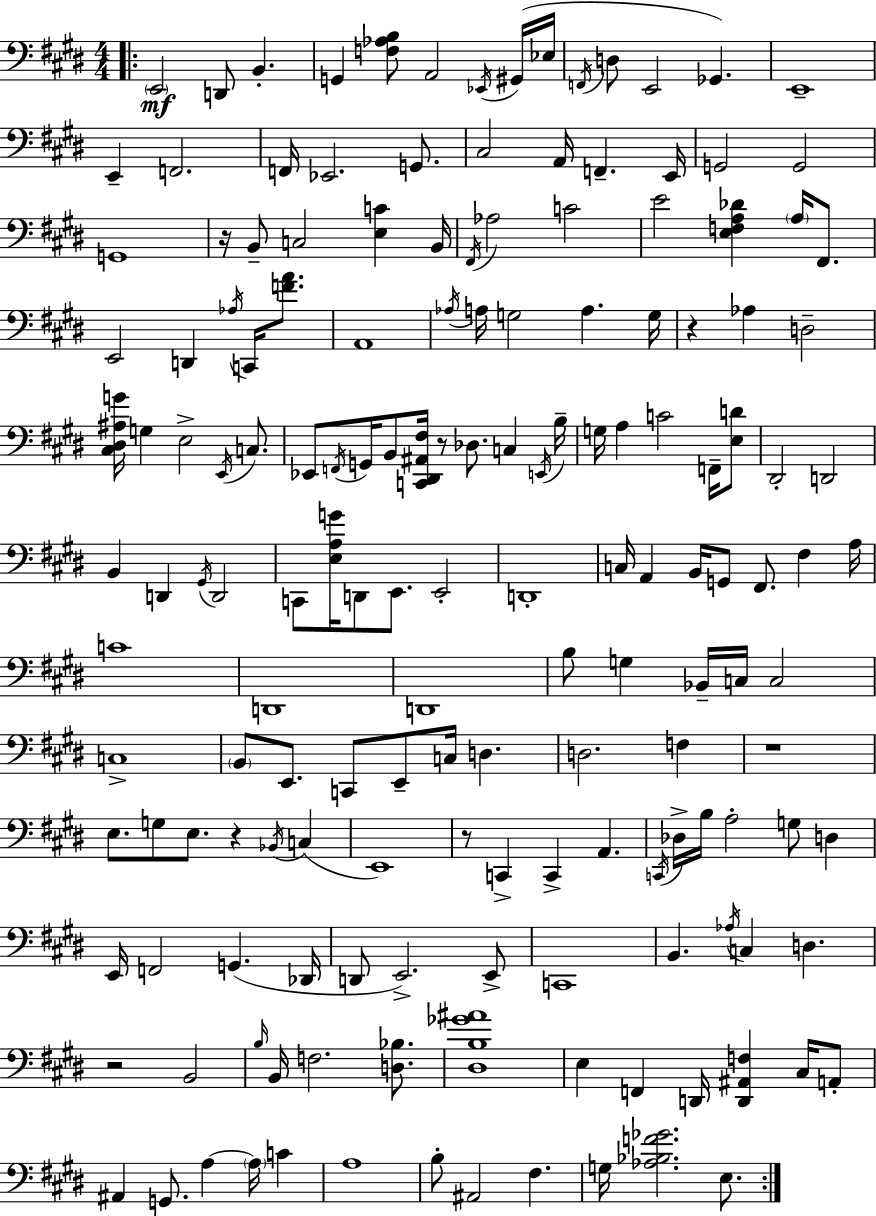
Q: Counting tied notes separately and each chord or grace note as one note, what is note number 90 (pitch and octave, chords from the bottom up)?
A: D2